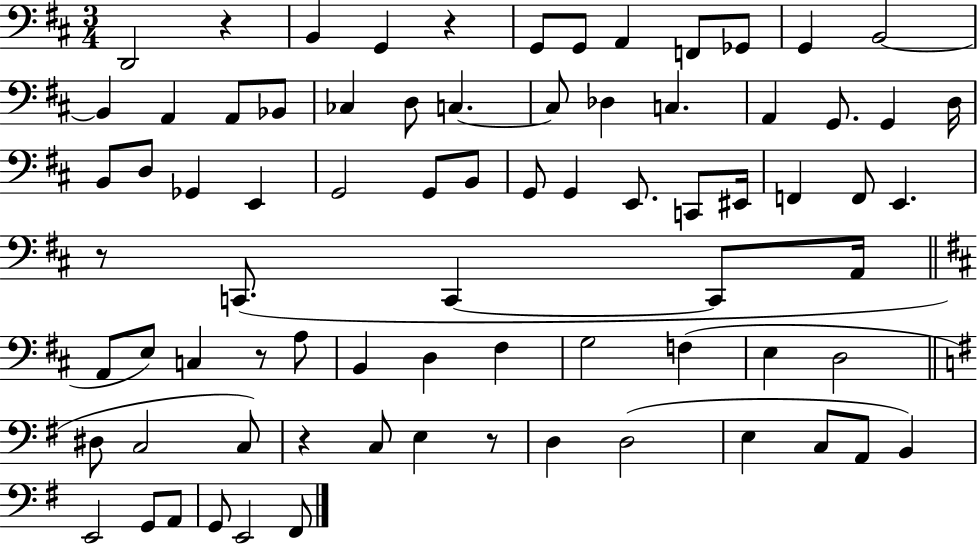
D2/h R/q B2/q G2/q R/q G2/e G2/e A2/q F2/e Gb2/e G2/q B2/h B2/q A2/q A2/e Bb2/e Cb3/q D3/e C3/q. C3/e Db3/q C3/q. A2/q G2/e. G2/q D3/s B2/e D3/e Gb2/q E2/q G2/h G2/e B2/e G2/e G2/q E2/e. C2/e E#2/s F2/q F2/e E2/q. R/e C2/e. C2/q C2/e A2/s A2/e E3/e C3/q R/e A3/e B2/q D3/q F#3/q G3/h F3/q E3/q D3/h D#3/e C3/h C3/e R/q C3/e E3/q R/e D3/q D3/h E3/q C3/e A2/e B2/q E2/h G2/e A2/e G2/e E2/h F#2/e